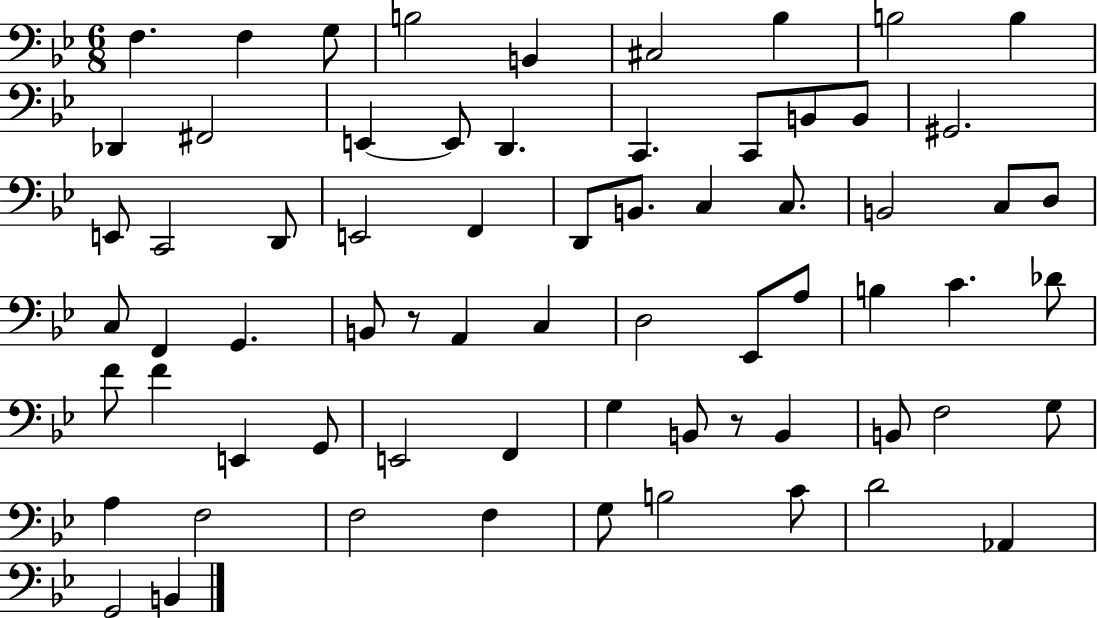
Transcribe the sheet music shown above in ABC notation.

X:1
T:
M:6/8
L:1/8
K:Bb clef=bass
F,3 F,2 G, | =B,4 =B,,2 | ^C,4 B,2 | =B,4 =B,2 |
_D,,2 ^F,,4 | =E,,2- =E,, D,,3 | C,,3 C,, =B,, =B,, | ^G,,6 |
=E,, C,,4 D,, | =E,,4 F,,2 | D,, =B,,3/2 C,2 C,3/2 | =B,,4 C, D, |
C, F,,2 G,,3 | =B,, z A,,2 C,2 | D,4 E,, A, | =B,2 C3 _D |
F F2 =E,,2 G,, | =E,,4 F,,2 | G,2 =B,, z =B,,2 | =B,, F,4 G, |
A,2 F,4 | F,4 F,2 | G, =B,4 C | D4 _A,,2 |
G,,4 =B,,2 |]